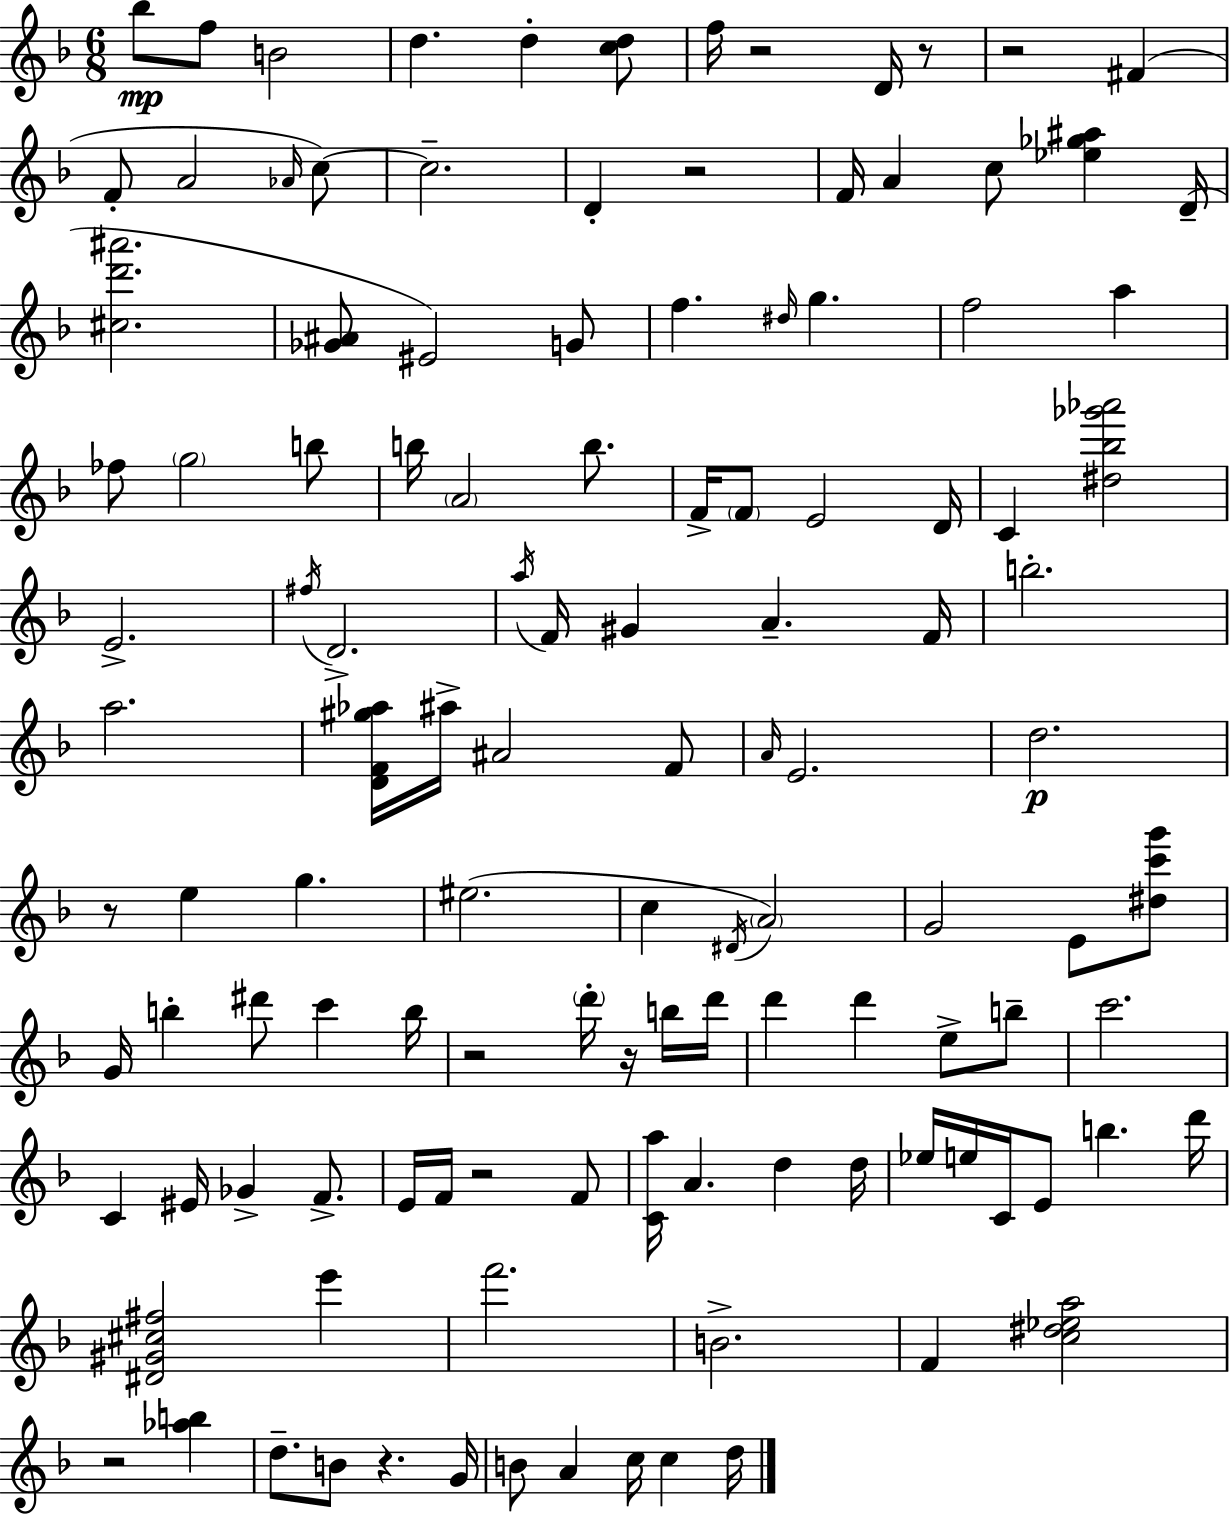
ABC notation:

X:1
T:
M:6/8
L:1/8
K:F
!mp!b f =B4 | d3 .d2 [cd] | f/2 z4 D/2 z | z4 (^F2 |
.F A4 {_A/2} c-) | !tenuto!c6 | .D2 z4 | F/2 A2 c [_e_g^a]2 (!tenuto!D/2 |
[^cd'^a']6 | [_G^A] ^E4) =G | f3 {^d/2} g3 | f4 a2 |
_f g4 =b | =b/2 A4 =b3/2 | !accent!F/2 F E4 D/2 | C2 [^db_g'_a']4 |
!accent!E6 | {/^f/2} !accent!D6 | {/a/2} F/2 ^G2 !tenuto!A3 F/2 | .=b6 |
a6 | [DF^g_a]/2 !accent!^a/2 ^A4 F | {A/2} E6 | !p!d6 |
z e2 g3 | (^e6 | c2 {/^D/2} A4) | G4 E [^dc'g'] |
G/2 .=b2 ^d' c'2 =b/2 | z4 .d'/2 z/2 =b/2 d'/2 | d'2 d'2 !accent!e !tenuto!=b | c'6 |
C2 ^E/2 !accent!_G2 !accent!F3/2 | E/2 F/2 z4 F | [Ca]/2 A3 d2 d/2 | _e/2 =e/2 C/2 =E =b3 d'/2 |
[^D^G^c^f]4 e'2 | f'6 | !accent!=B6 | F2 [c^d_ea]4 |
z4 [_a=b]2 | !tenuto!d3/2 =B z3 G/2 | =B A2 c/2 c2 d/2 |]